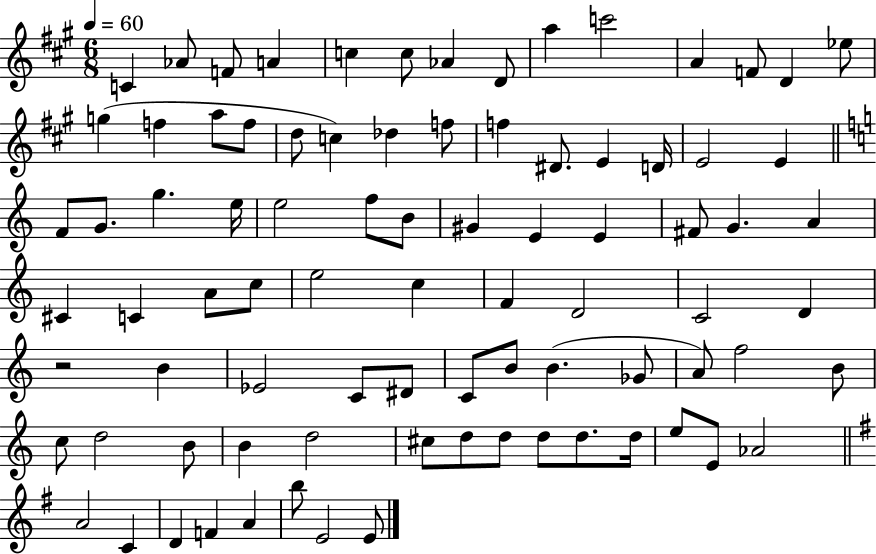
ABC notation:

X:1
T:
M:6/8
L:1/8
Q:1/4=60
K:A
=C2 _A =F =A2 | =c2 =c _A2 D | a2 =c'4 | A2 =F D2 _e |
(=g2 =f2 a =f | d =c2) _d2 =f | =f2 ^D3/2 E2 =D/2 | E4 E2 ||
K:C
F G3/2 g3 e/2 | e4 f B | ^G2 E2 E2 | ^F G3 A2 |
^C2 =C2 A =c | e4 c2 | F2 D4 | C4 D2 |
z4 B2 | _E4 C ^D | C B (B3 _G | A) f4 B |
c d4 B | B2 d4 | ^c d d d d3/2 d/2 | e E _A4 ||
K:G
A4 C2 | D2 =F2 A2 | b E4 E |]